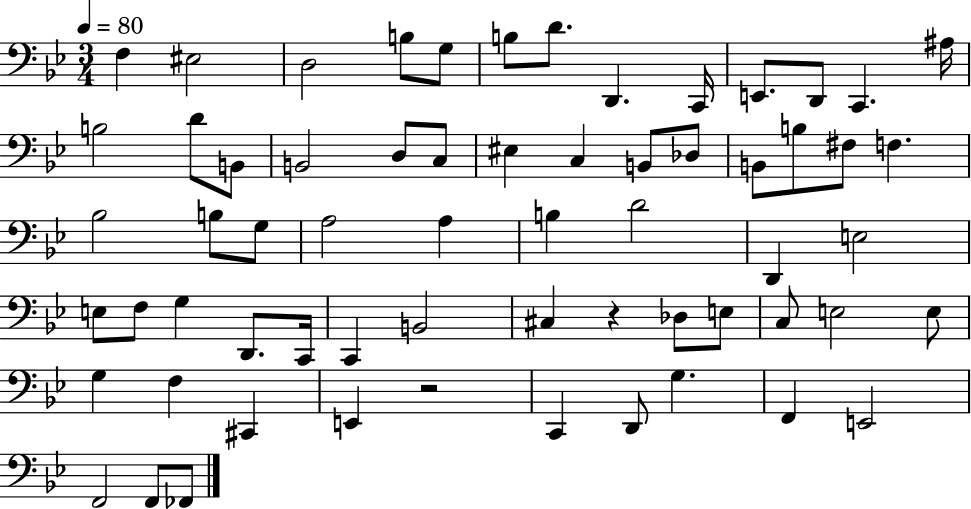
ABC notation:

X:1
T:
M:3/4
L:1/8
Q:1/4=80
K:Bb clef=bass
F,2 ^E,4 | D,4 =B, G, | =B, D3/2 D,,3 C,,/2 | =E,,3/2 D,, C,,3 ^A,/2 |
=B,4 D =B,, | =B,,4 D, C, | ^E,2 C,2 =B,, _D, | =B,, =B, ^F, =F,3 |
B,4 =B, G, | A,4 A,2 | =B,2 D4 | D,,2 =E,4 |
=E, F, G,2 D,,3/2 C,,/2 | C,,2 =B,,4 | ^C,2 z2 _D, =E, | C, =E,4 =E, |
G,2 F,2 ^C,,2 | =E,,2 z4 | C,,2 D,, G,3 | F,,2 =E,,4 |
F,,4 F,, _F,, |]